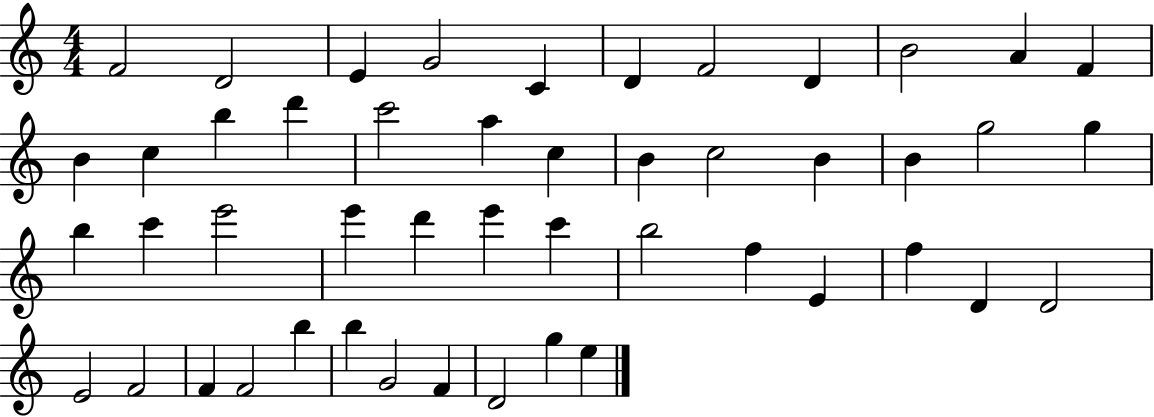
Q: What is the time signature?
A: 4/4